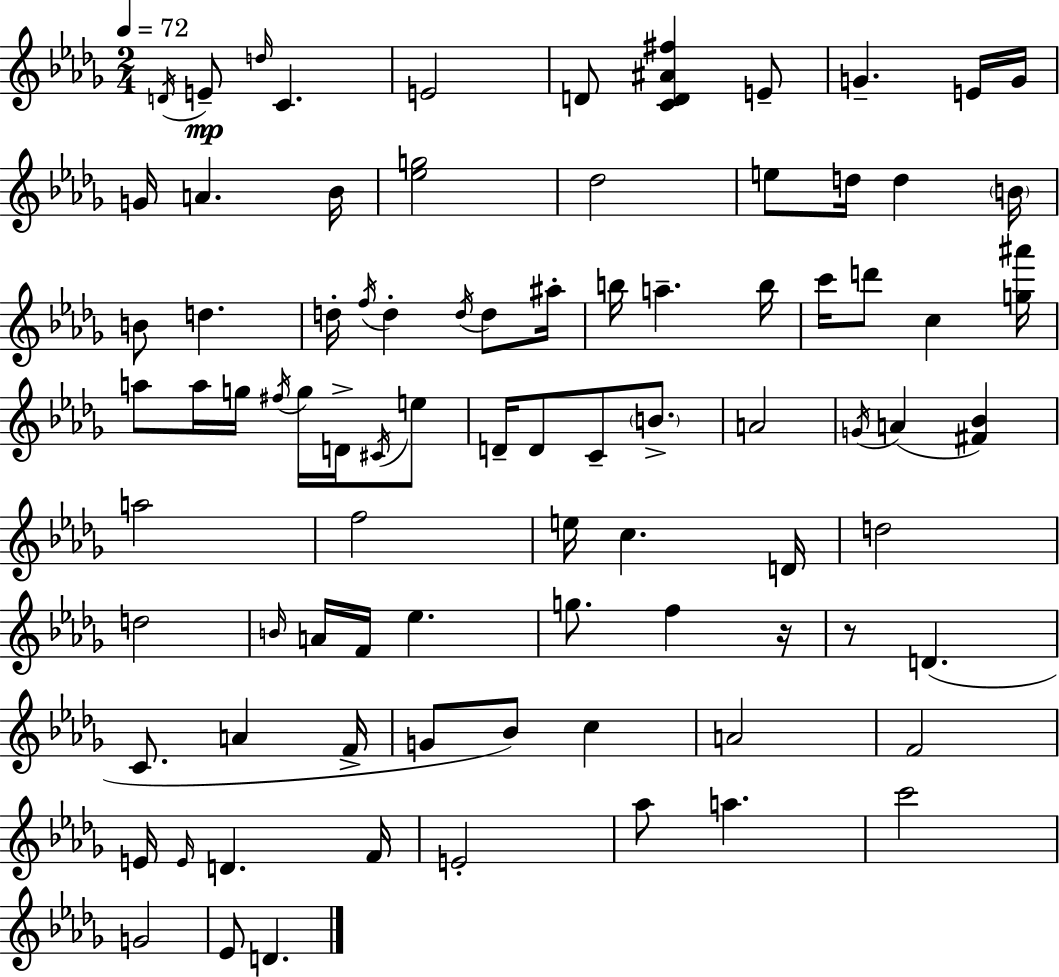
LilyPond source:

{
  \clef treble
  \numericTimeSignature
  \time 2/4
  \key bes \minor
  \tempo 4 = 72
  \acciaccatura { d'16 }\mp e'8-- \grace { d''16 } c'4. | e'2 | d'8 <c' d' ais' fis''>4 e'8-- | g'4.-- e'16 g'16 | \break g'16 a'4. bes'16 | <ees'' g''>2 | des''2 | e''8 d''16 d''4 \parenthesize b'16 | \break b'8 d''4. | d''16-. \acciaccatura { f''16 } d''4-. \acciaccatura { d''16 } d''8 ais''16-. | b''16 a''4.-- b''16 | c'''16 d'''8 c''4 <g'' ais'''>16 | \break a''8 a''16 g''16 \acciaccatura { fis''16 } g''16 d'16-> \acciaccatura { cis'16 } e''8 | d'16-- d'8 c'8-- \parenthesize b'8.-> | a'2 | \acciaccatura { g'16 }( a'4 <fis' bes'>4) | \break a''2 | f''2 | e''16 c''4. d'16 | d''2 | \break d''2 | \grace { b'16 } a'16 f'16 ees''4. | g''8. f''4 r16 | r8 d'4.( | \break c'8. a'4 f'16-> | g'8 bes'8) c''4 | a'2 | f'2 | \break e'16 \grace { e'16 } d'4. f'16 | e'2-. | aes''8 a''4. | c'''2 | \break g'2 | ees'8 d'4. | \bar "|."
}